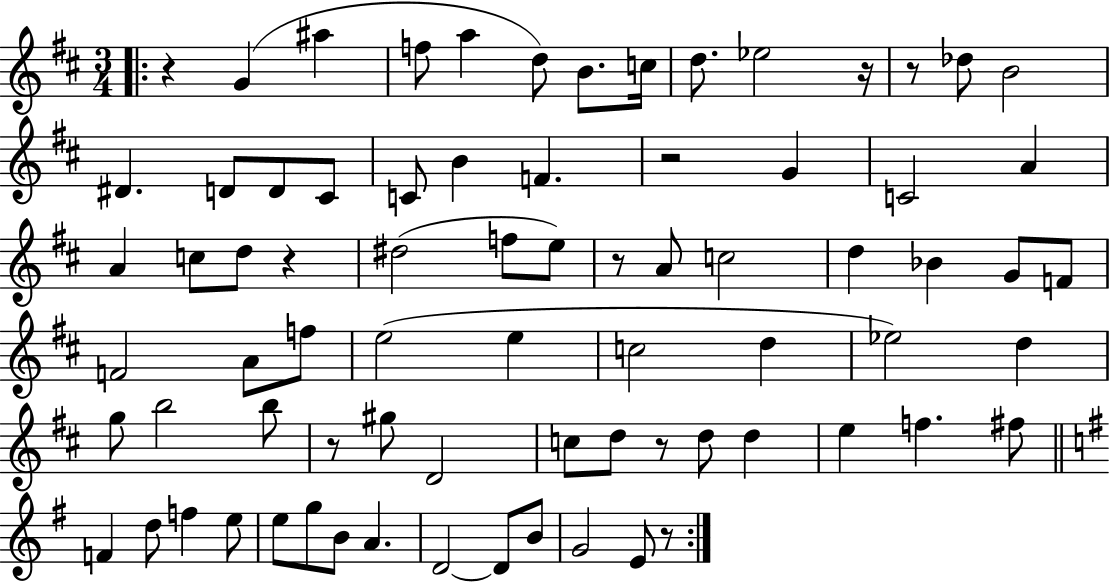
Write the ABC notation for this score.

X:1
T:
M:3/4
L:1/8
K:D
|: z2 (G2 ^a2 | =f a2 d) B3/2 =c/2 | d3/2 _e4 z/2 | z _d B4 |
^D3 =D =D C | =C B2 =F3 | z4 G2 | =C4 A2 |
A2 =c d z2 | (^d4 =f e) | z A =c4 | d2 _B2 G =F |
=F4 A =f | (e4 e2 | =c4 d2 | _e4) d2 |
g b4 b | z ^g D4 | =c d z d d2 | e2 =f3 ^f ||
K:G
=F2 d =f2 e | e g B A3 | D4- D B | G4 E z :|